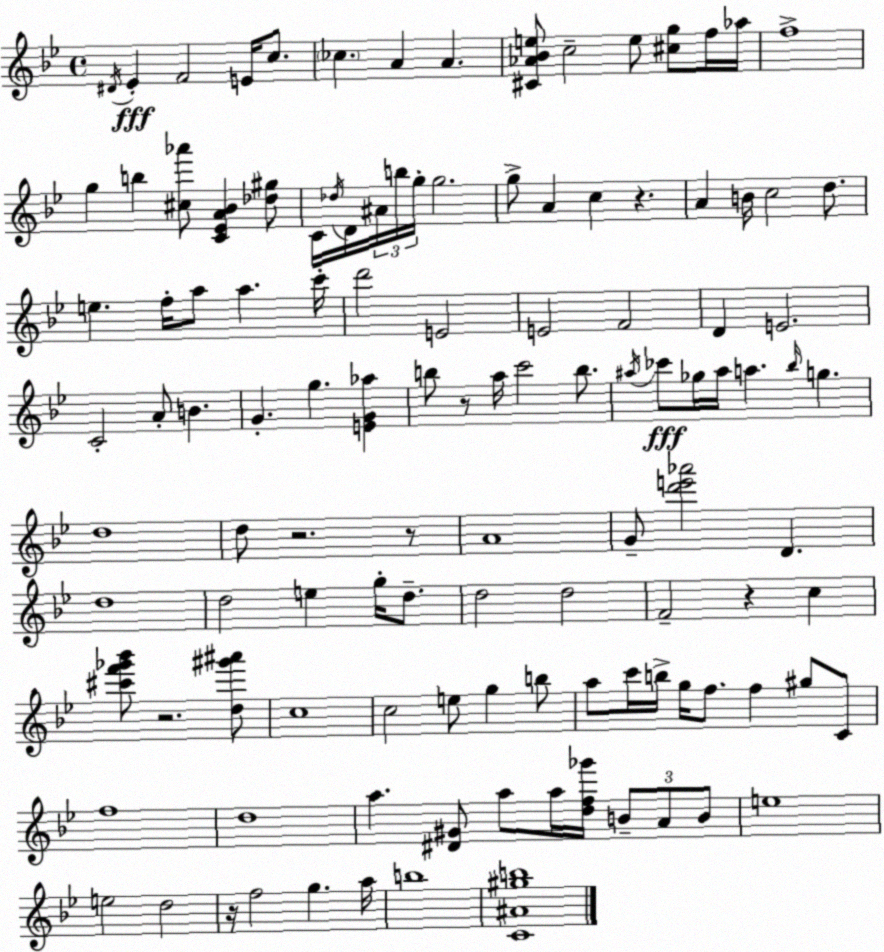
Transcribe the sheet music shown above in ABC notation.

X:1
T:
M:C
L:1/8
K:Bb
{/^D/2} !fff!.E2 F4 =E/2 c3/2 | _c3 A2 A3 | [^C_AB=e] !tenuto!=c4 =e [^cg] f/2 _a/2 | !accent!f8 |
g2 =b2 [^c_a'] [=CE=A_B]2 [_d^g] | C/2 {/_d/2} =D/2 (3^A/2 =b/2 .g/2 g6 | !accent!g A2 c2 z3 | A2 =B/2 c4 d3/2 |
=e3 .f/2 a a3 .c'/2 | d'4 =E4 | =E4 F4 | D2 =E6 |
.C4 .A =B3 | .G3 g3 [=EG_a]2 | =b z a/2 c'4 =b3/2 | {/^a/2} !fff!_c' _g/2 ^a/2 =a3 {b/2} =g3 |
d8 | d z6 z | A8 | !tenuto!G [d'=e'_a']4 D3 |
d8 | d4 =e2 .g/2 !tenuto!d3/2 | d4 d4 | !tenuto!F4 z2 c2 |
[^c'f'_g'b'] z6 [d^g'^a'] | c8 | c4 =e g2 =b | a c'/2 !accent!=b/2 g/2 f3/2 f2 ^g C |
f8 | d8 | a3 [^D^G] a a/2 [=df_g']/2 (3!tenuto!=B A =B | =e8 |
=e4 d4 | z/2 f4 g3 a/2 | =b8 | [C^A^g=b]8 |]